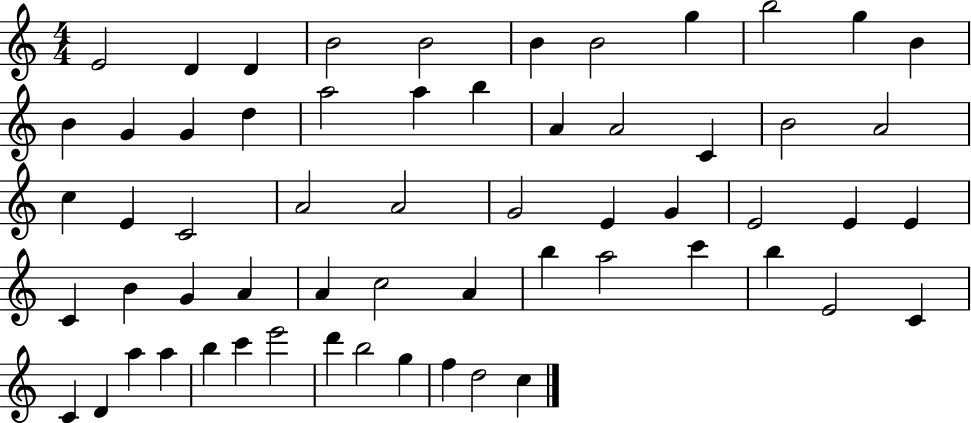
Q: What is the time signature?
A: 4/4